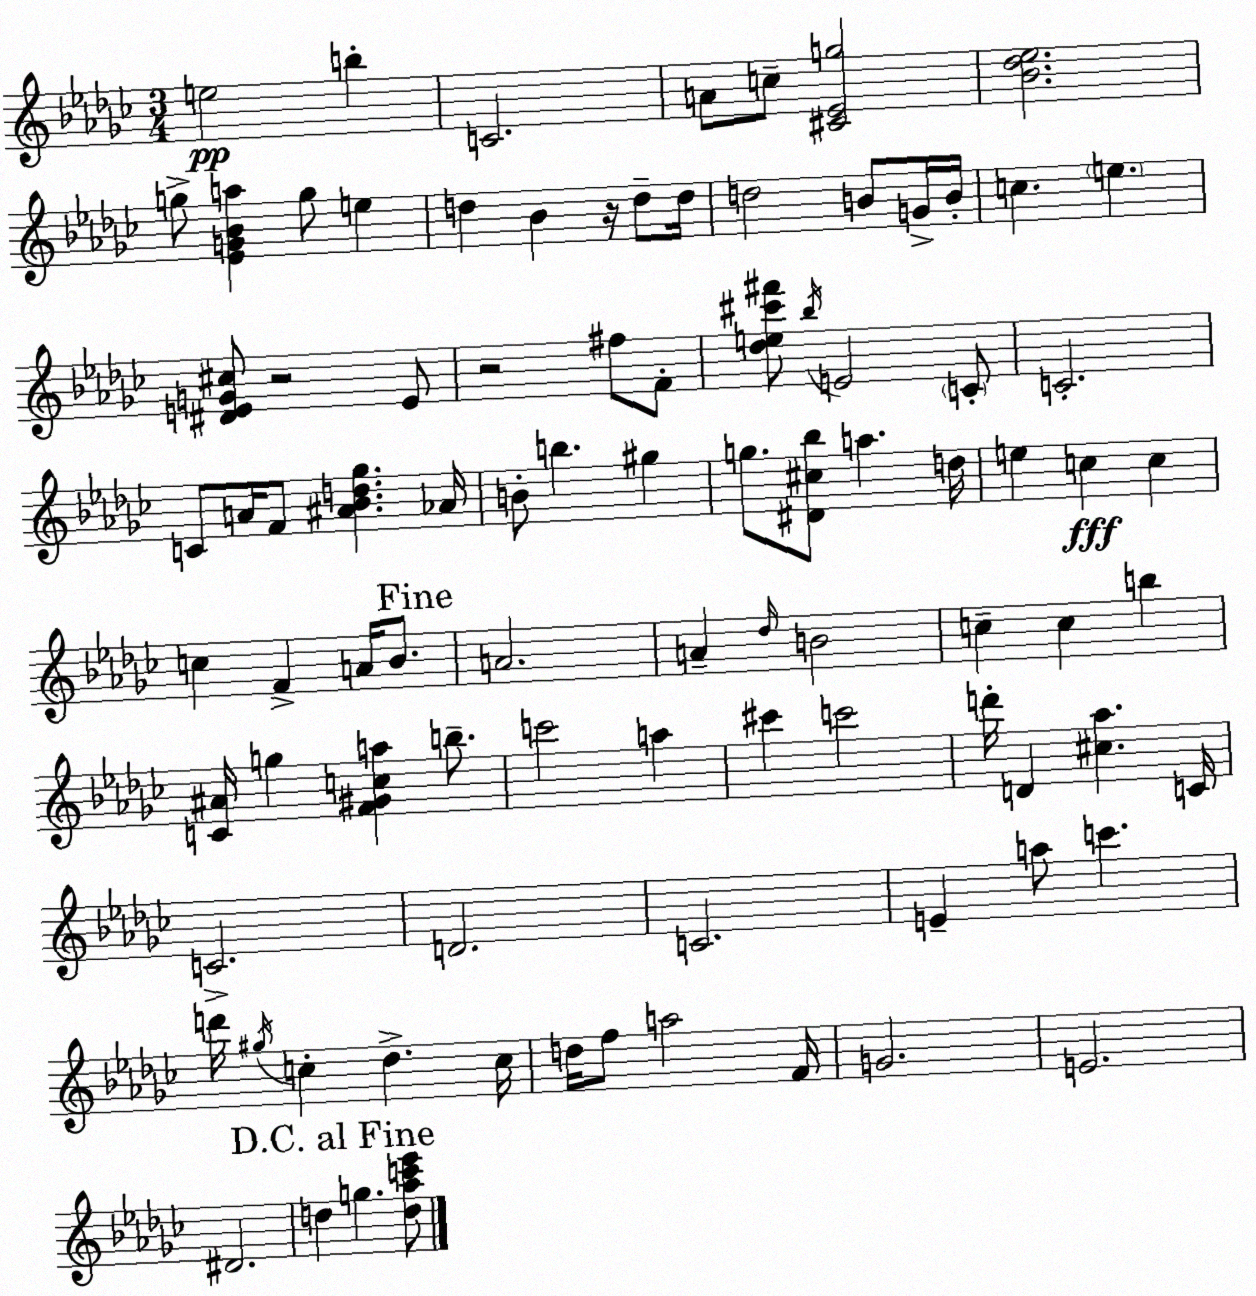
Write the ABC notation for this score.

X:1
T:
M:3/4
L:1/8
K:Ebm
!pp!=e4 .=b2 | =C6 | =A !tenuto!=c [^CE=g]4 | [Bde]6 |
!accent!=g [E=GB=a]2 =g =e2 | =d2 B2 z/2 !tenuto!=d =d/2 | =d4 =B !accent!=G/2 .=B/2 | =c3 =e3 |
[^D=E=G^c] z4 =E | z4 ^f .=F | [d=e^c'^f'] {/b/2} =E4 .=C | .=C6 |
=C =A/2 F [^AB=dg]3 _A/2 | .=B =b3 ^g2 | =g3/2 [^D^cb] =a3 =d/2 | =e2 !fff!=c2 =c2 |
=c2 !accent!F2 =A/2 B3/2 "^Fine"| =A6 | !tenuto!=A2 {d/2} =B4 | !tenuto!=c2 =c2 =b2 |
[=C^A]/2 =g2 [F^G=c=a]2 !tenuto!=b3/2 | =c'4 =a2 | ^c'2 =c'4 | .=d'/2 =D2 [^ca]3 =C/2 |
!accent!=C6 | =D6 | =C6 | !tenuto!=E2 =a =c'3 |
=d'/2 {/^g/2} .=c2 !accent!_d3 =c/2 | =d/2 f =a4 F/2 | =G6 | =E6 |
^D6 | =d2 =g3 [=da=c'e'] "^D.C. al Fine"|]